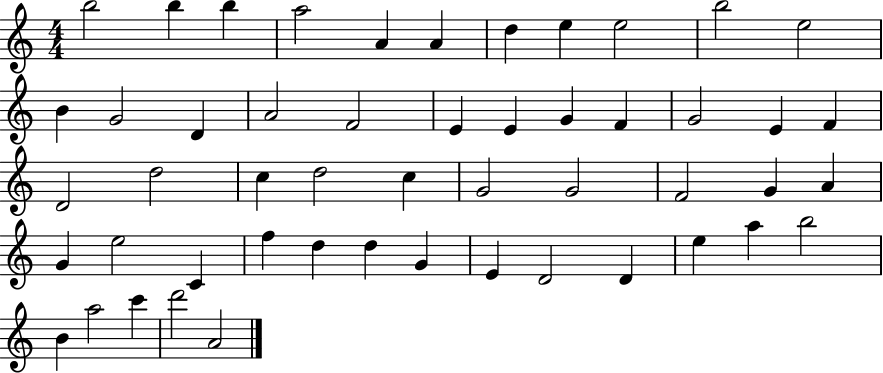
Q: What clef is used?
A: treble